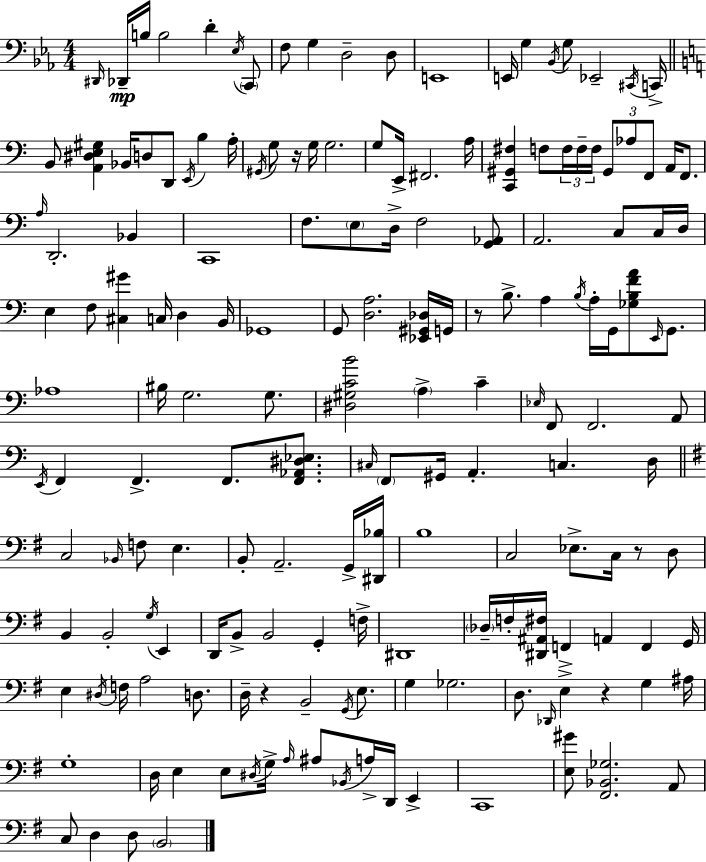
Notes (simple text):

{D#2/s} Db2/s B3/s B3/h D4/q {Eb3/s} C2/e F3/e G3/q D3/h D3/e E2/w E2/s G3/q {Bb2/s} G3/e Eb2/h {C#2/s} C2/s B2/e [A2,D#3,E3,G#3]/q Bb2/s D3/e D2/e {E2/s} B3/q A3/s {G#2/s} G3/e R/s G3/s G3/h. G3/e E2/s F#2/h. A3/s [C2,G#2,F#3]/q F3/e 3(F3/s F3/s F3/s) 3(G#2/e Ab3/e F2/e) A2/s F2/e. {A3/s} D2/h. Bb2/q C2/w F3/e. E3/e D3/s F3/h [G2,Ab2]/e A2/h. C3/e C3/s D3/s E3/q F3/e [C#3,G#4]/q C3/s D3/q B2/s Gb2/w G2/e [D3,A3]/h. [Eb2,G#2,Db3]/s G2/s R/e B3/e. A3/q {B3/s} A3/s G2/s [Gb3,B3,F4,A4]/e {E2/s} G2/e. Ab3/w B#3/s G3/h. G3/e. [D#3,G#3,C4,B4]/h A3/q C4/q {Eb3/s} F2/e F2/h. A2/e {E2/s} F2/q F2/q. F2/e. [F2,Ab2,D#3,Eb3]/e. {C#3/s} F2/e G#2/s A2/q. C3/q. D3/s C3/h {Bb2/s} F3/e E3/q. B2/e A2/h. G2/s [D#2,Bb3]/s B3/w C3/h Eb3/e. C3/s R/e D3/e B2/q B2/h {G3/s} E2/q D2/s B2/e B2/h G2/q F3/s D#2/w Db3/s F3/s [D#2,A#2,F#3]/s F2/q A2/q F2/q G2/s E3/q {D#3/s} F3/s A3/h D3/e. D3/s R/q B2/h {G2/s} E3/e. G3/q Gb3/h. D3/e. {Db2/s} E3/q R/q G3/q A#3/s G3/w D3/s E3/q E3/e {D#3/s} G3/s {A3/s} A#3/e {Bb2/s} A3/s D2/s E2/q C2/w [E3,G#4]/e [F#2,Bb2,Gb3]/h. A2/e C3/e D3/q D3/e B2/h